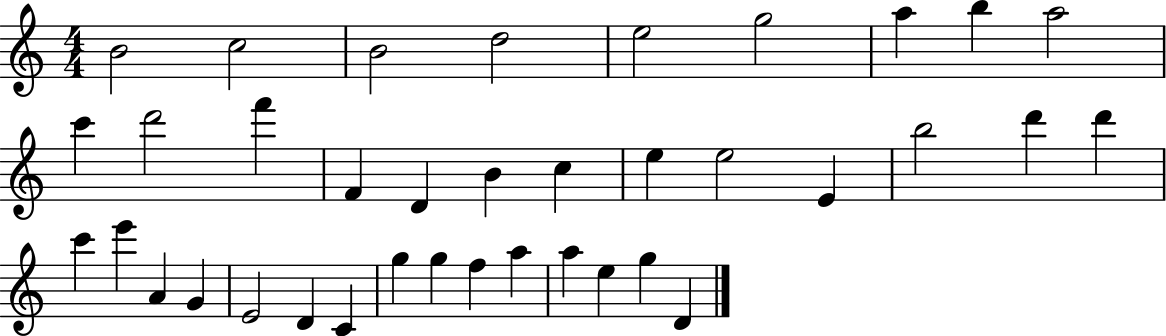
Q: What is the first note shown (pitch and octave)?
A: B4